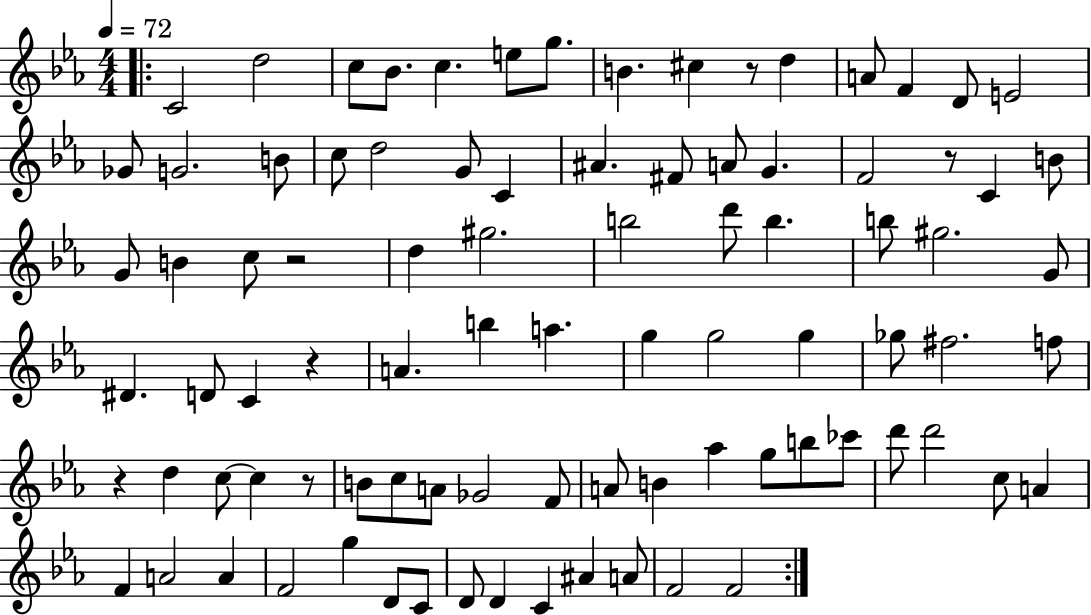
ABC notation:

X:1
T:
M:4/4
L:1/8
Q:1/4=72
K:Eb
|: C4 d4 | c B3/2 c3 =e g3/2 | =B3 ^c2 z d2 | =A F2 D =E4 |
_G =G6 =B | c d4 G C2 | ^A3 ^F =A G3 | F4 z C2 =B |
G =B2 c z4 | d2 ^g6 | =b4 d' =b3 | =b ^g6 =G |
^D3 =D C2 z2 | =A3 =b2 =a3 | g2 g4 g2 | _g ^f6 =f |
z2 d2 c- c2 z | =B c =A _G4 F | =A =B2 _a2 g =b _c' | d' d'4 c =A2 |
F2 =A4 =A2 | F4 g2 D C | D D2 C2 ^A2 =A | F4 F4 :|